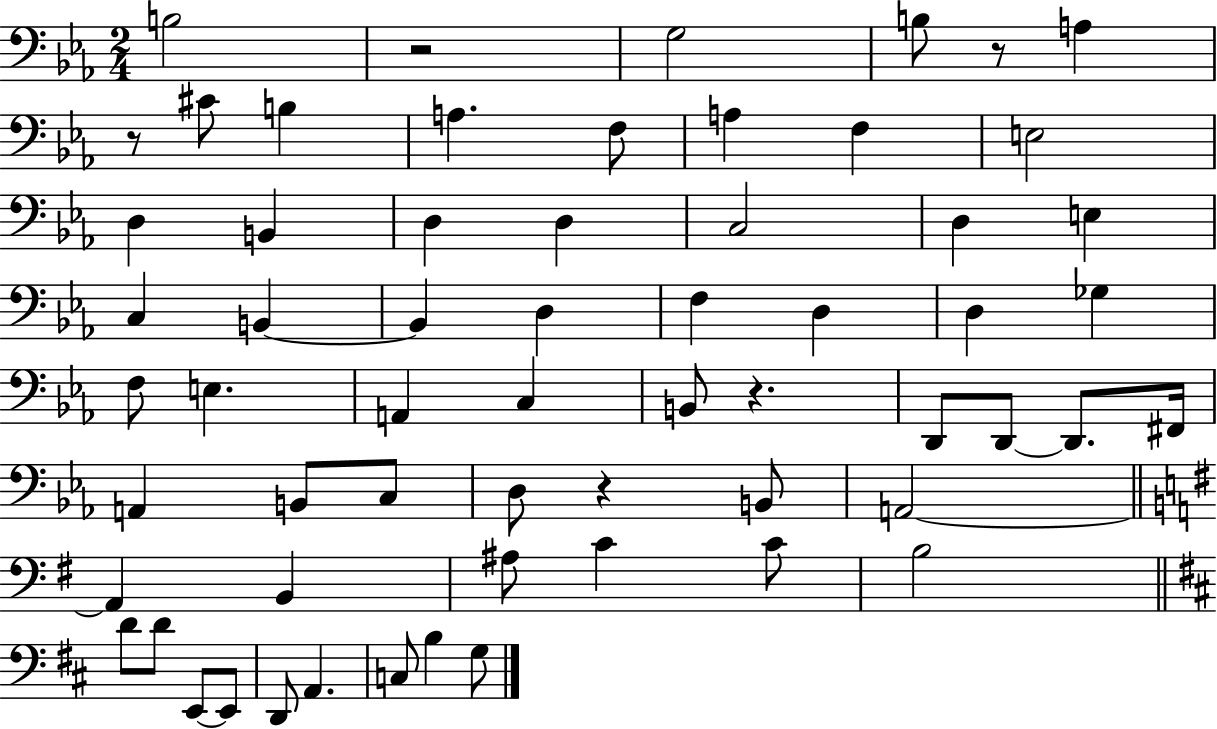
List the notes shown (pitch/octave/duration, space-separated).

B3/h R/h G3/h B3/e R/e A3/q R/e C#4/e B3/q A3/q. F3/e A3/q F3/q E3/h D3/q B2/q D3/q D3/q C3/h D3/q E3/q C3/q B2/q B2/q D3/q F3/q D3/q D3/q Gb3/q F3/e E3/q. A2/q C3/q B2/e R/q. D2/e D2/e D2/e. F#2/s A2/q B2/e C3/e D3/e R/q B2/e A2/h A2/q B2/q A#3/e C4/q C4/e B3/h D4/e D4/e E2/e E2/e D2/e A2/q. C3/e B3/q G3/e